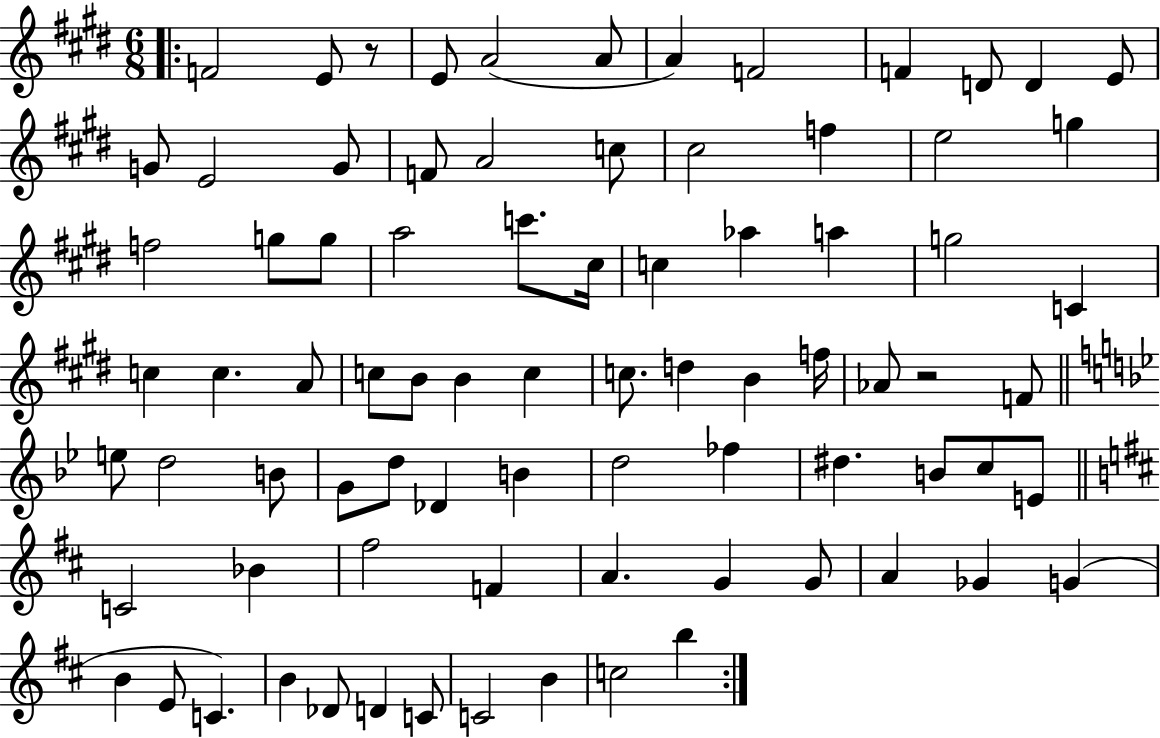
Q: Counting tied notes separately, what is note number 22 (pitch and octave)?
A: F5